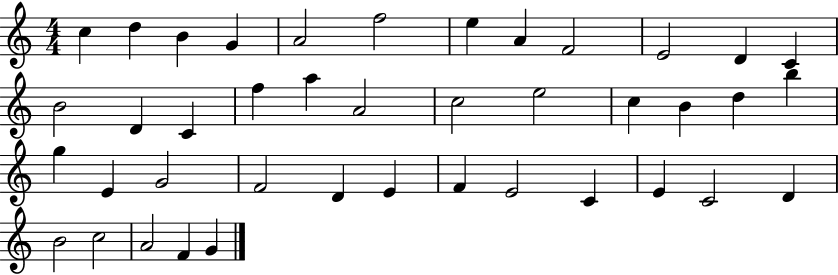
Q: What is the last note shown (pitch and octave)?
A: G4